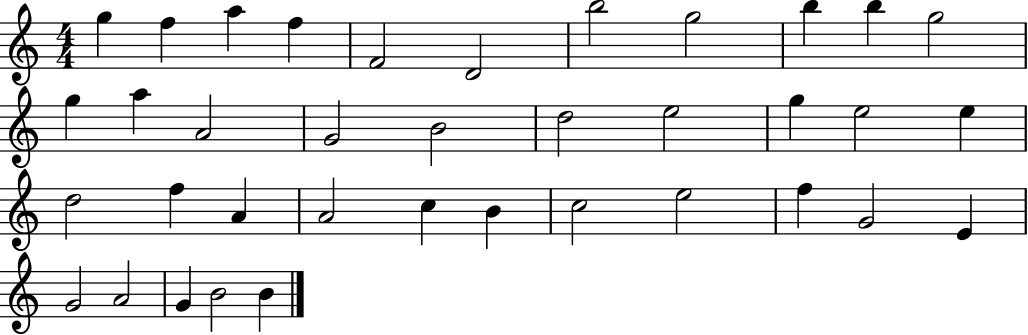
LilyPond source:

{
  \clef treble
  \numericTimeSignature
  \time 4/4
  \key c \major
  g''4 f''4 a''4 f''4 | f'2 d'2 | b''2 g''2 | b''4 b''4 g''2 | \break g''4 a''4 a'2 | g'2 b'2 | d''2 e''2 | g''4 e''2 e''4 | \break d''2 f''4 a'4 | a'2 c''4 b'4 | c''2 e''2 | f''4 g'2 e'4 | \break g'2 a'2 | g'4 b'2 b'4 | \bar "|."
}